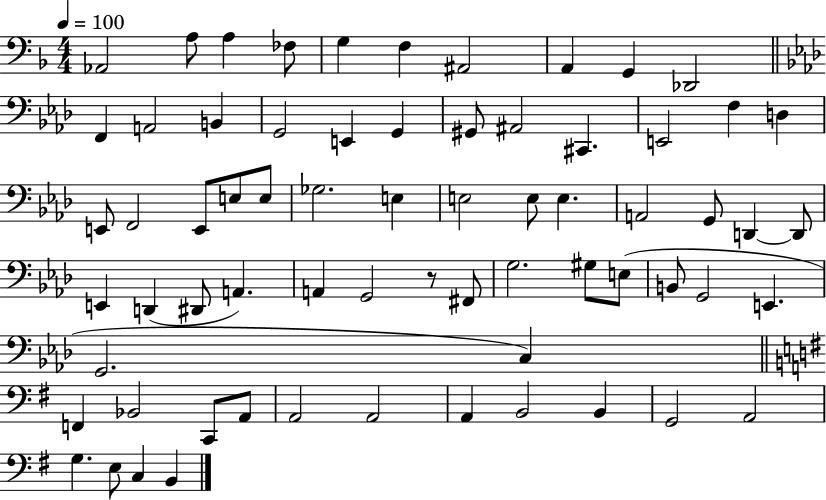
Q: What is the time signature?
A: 4/4